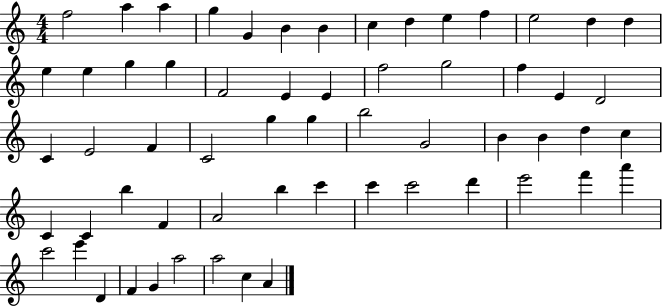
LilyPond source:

{
  \clef treble
  \numericTimeSignature
  \time 4/4
  \key c \major
  f''2 a''4 a''4 | g''4 g'4 b'4 b'4 | c''4 d''4 e''4 f''4 | e''2 d''4 d''4 | \break e''4 e''4 g''4 g''4 | f'2 e'4 e'4 | f''2 g''2 | f''4 e'4 d'2 | \break c'4 e'2 f'4 | c'2 g''4 g''4 | b''2 g'2 | b'4 b'4 d''4 c''4 | \break c'4 c'4 b''4 f'4 | a'2 b''4 c'''4 | c'''4 c'''2 d'''4 | e'''2 f'''4 a'''4 | \break c'''2 e'''4 d'4 | f'4 g'4 a''2 | a''2 c''4 a'4 | \bar "|."
}